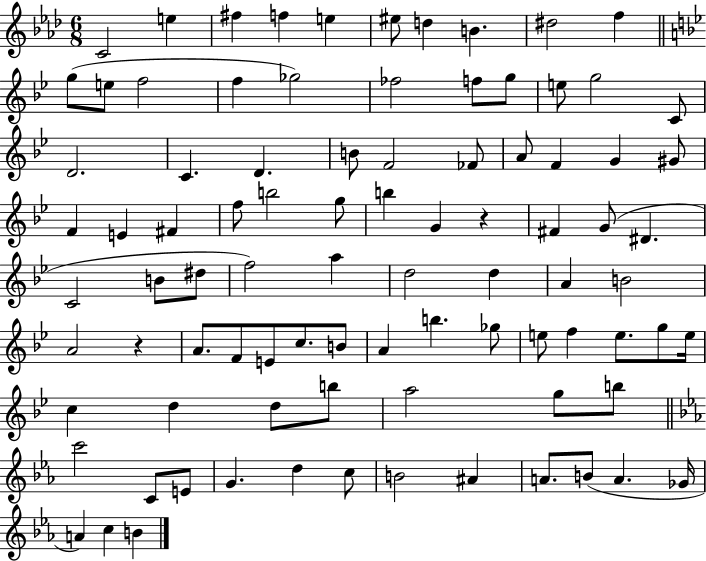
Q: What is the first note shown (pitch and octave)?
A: C4